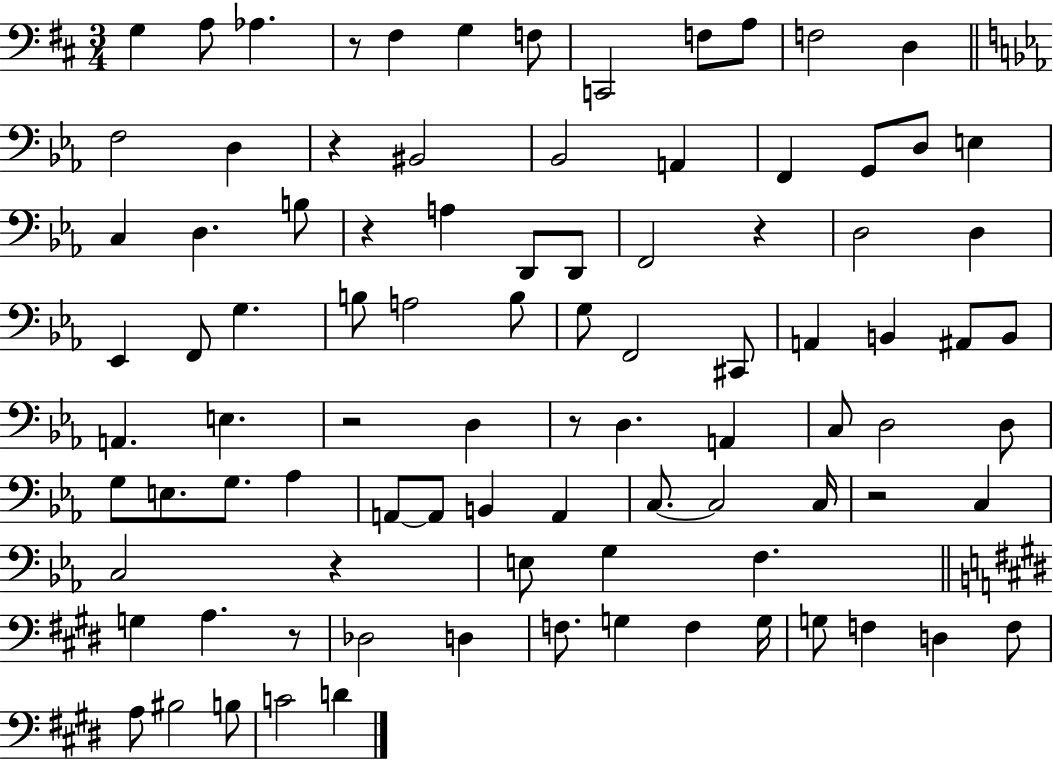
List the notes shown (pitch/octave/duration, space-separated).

G3/q A3/e Ab3/q. R/e F#3/q G3/q F3/e C2/h F3/e A3/e F3/h D3/q F3/h D3/q R/q B#2/h Bb2/h A2/q F2/q G2/e D3/e E3/q C3/q D3/q. B3/e R/q A3/q D2/e D2/e F2/h R/q D3/h D3/q Eb2/q F2/e G3/q. B3/e A3/h B3/e G3/e F2/h C#2/e A2/q B2/q A#2/e B2/e A2/q. E3/q. R/h D3/q R/e D3/q. A2/q C3/e D3/h D3/e G3/e E3/e. G3/e. Ab3/q A2/e A2/e B2/q A2/q C3/e. C3/h C3/s R/h C3/q C3/h R/q E3/e G3/q F3/q. G3/q A3/q. R/e Db3/h D3/q F3/e. G3/q F3/q G3/s G3/e F3/q D3/q F3/e A3/e B#3/h B3/e C4/h D4/q